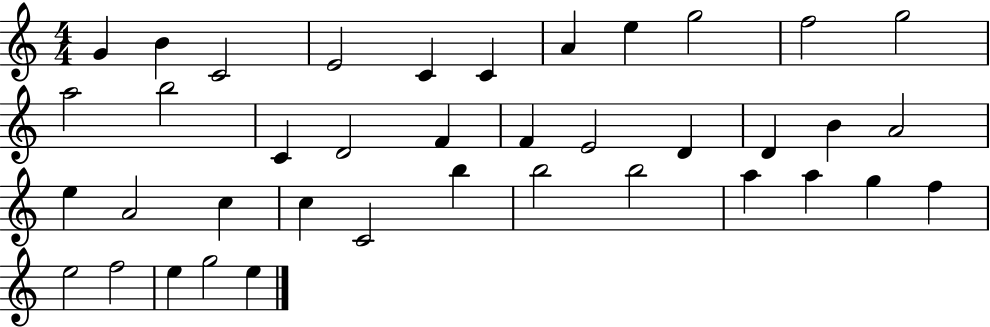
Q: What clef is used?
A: treble